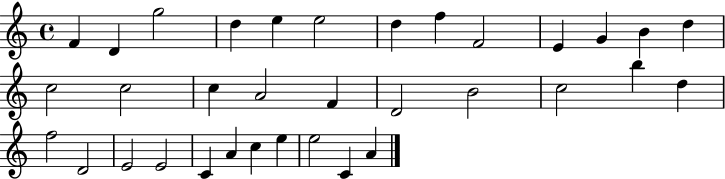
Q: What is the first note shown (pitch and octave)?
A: F4